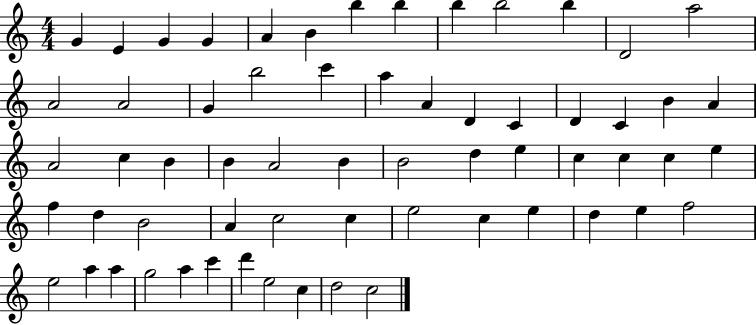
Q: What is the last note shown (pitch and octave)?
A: C5